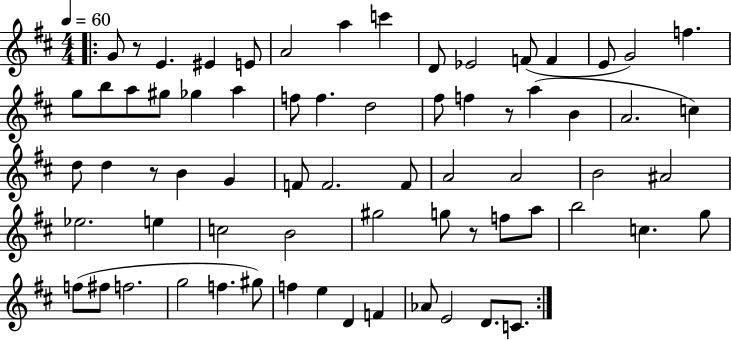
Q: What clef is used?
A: treble